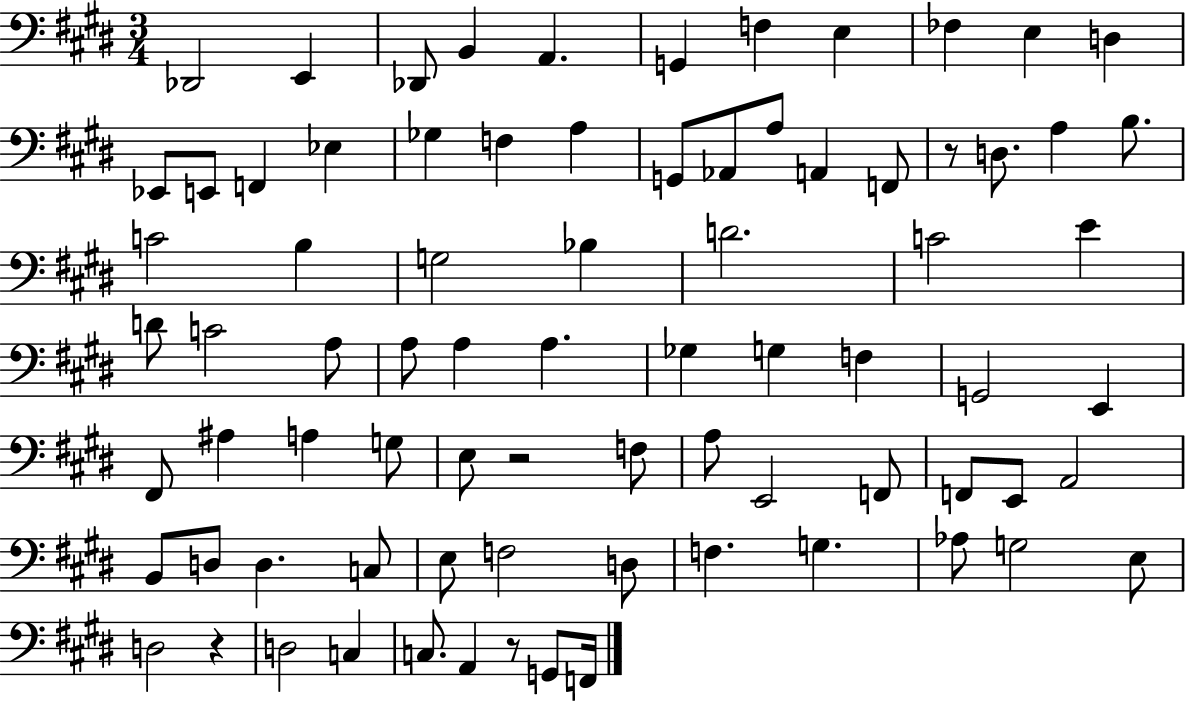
Db2/h E2/q Db2/e B2/q A2/q. G2/q F3/q E3/q Fb3/q E3/q D3/q Eb2/e E2/e F2/q Eb3/q Gb3/q F3/q A3/q G2/e Ab2/e A3/e A2/q F2/e R/e D3/e. A3/q B3/e. C4/h B3/q G3/h Bb3/q D4/h. C4/h E4/q D4/e C4/h A3/e A3/e A3/q A3/q. Gb3/q G3/q F3/q G2/h E2/q F#2/e A#3/q A3/q G3/e E3/e R/h F3/e A3/e E2/h F2/e F2/e E2/e A2/h B2/e D3/e D3/q. C3/e E3/e F3/h D3/e F3/q. G3/q. Ab3/e G3/h E3/e D3/h R/q D3/h C3/q C3/e. A2/q R/e G2/e F2/s